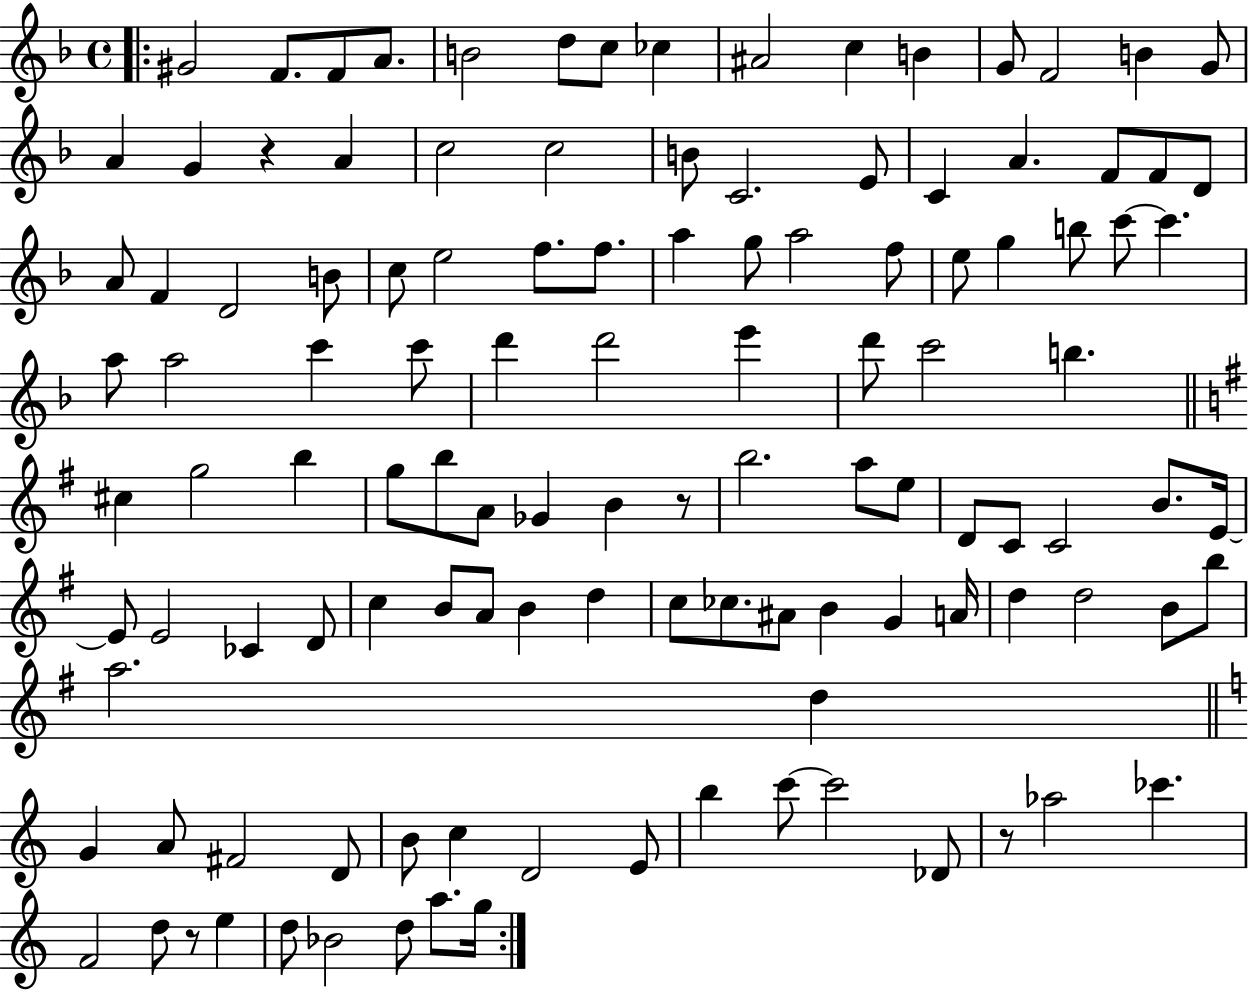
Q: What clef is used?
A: treble